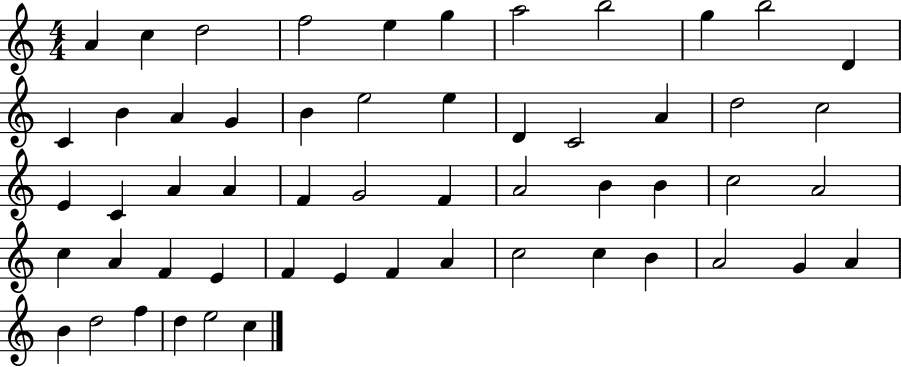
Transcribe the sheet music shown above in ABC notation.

X:1
T:
M:4/4
L:1/8
K:C
A2 c2 d4 | f4 e2 g2 | a4 b4 | g2 b4 D2 |
C2 B2 A2 G2 | B2 e4 e2 | D2 C4 A2 | d4 c4 |
E2 C2 A2 A2 | F2 G4 F2 | A4 B2 B2 | c4 A4 |
c2 A2 F2 E2 | F2 E2 F2 A2 | c4 c2 B2 | A4 G2 A2 |
B2 d4 f2 | d2 e4 c2 |]